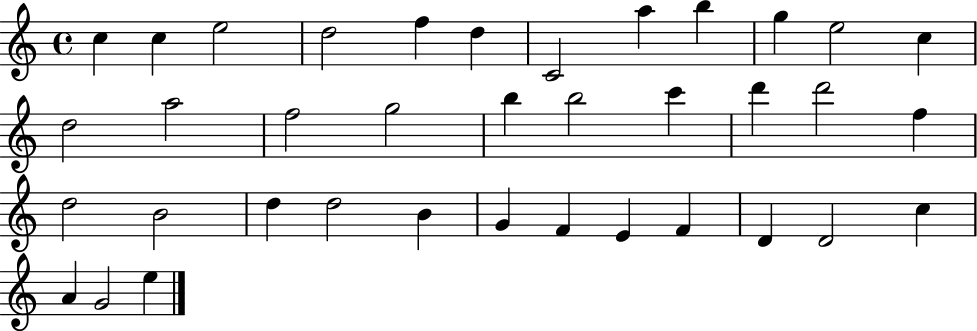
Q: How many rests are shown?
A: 0